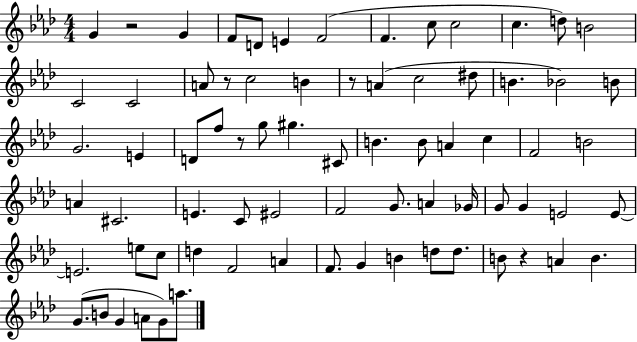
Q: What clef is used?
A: treble